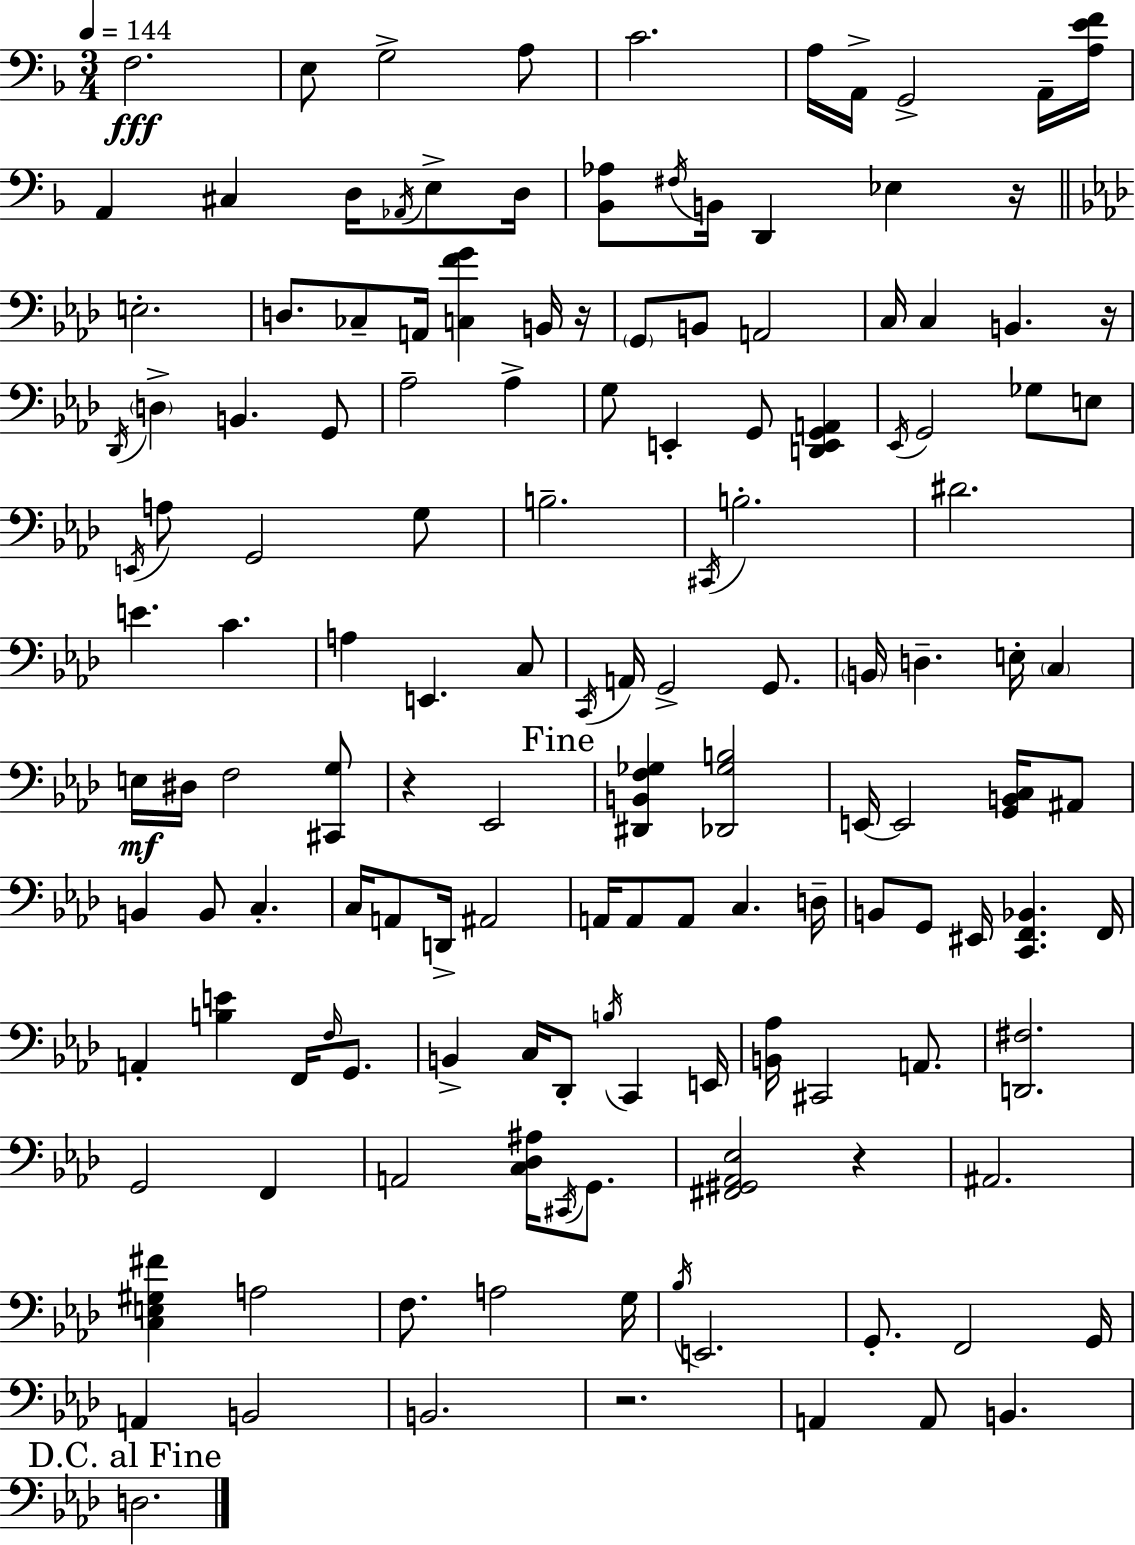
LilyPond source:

{
  \clef bass
  \numericTimeSignature
  \time 3/4
  \key f \major
  \tempo 4 = 144
  f2.\fff | e8 g2-> a8 | c'2. | a16 a,16-> g,2-> a,16-- <a e' f'>16 | \break a,4 cis4 d16 \acciaccatura { aes,16 } e8-> d16 | <bes, aes>8 \acciaccatura { fis16 } b,16 d,4 ees4 r16 | \bar "||" \break \key f \minor e2.-. | d8. ces8-- a,16 <c f' g'>4 b,16 r16 | \parenthesize g,8 b,8 a,2 | c16 c4 b,4. r16 | \break \acciaccatura { des,16 } \parenthesize d4-> b,4. g,8 | aes2-- aes4-> | g8 e,4-. g,8 <d, e, g, a,>4 | \acciaccatura { ees,16 } g,2 ges8 e8 | \break \acciaccatura { e,16 } a8 g,2 g8 | b2.-- | \acciaccatura { cis,16 } b2.-. | dis'2. | \break e'4. c'4. | a4 e,4. c8 | \acciaccatura { c,16 } a,16 g,2-> g,8. | \parenthesize b,16 d4.-- e16-. \parenthesize c4 | \break e16\mf dis16 f2 <cis, g>8 | r4 ees,2 | \once \override Score.RehearsalMark.break-visibility = #begin-of-line-invisible \once \override Score.RehearsalMark.self-alignment-X = #RIGHT \mark "Fine" <dis, b, f ges>4 <des, ges b>2 | e,16~ e,2 <g, b, c>16 ais,8 | \break b,4 b,8 c4.-. | c16 a,8 d,16-> ais,2 | a,16 a,8 a,8 c4. d16-- | b,8 g,8 eis,16 <c, f, bes,>4. f,16 | \break a,4-. <b e'>4 f,16 \grace { f16 } g,8. | b,4-> c16 des,8-. \acciaccatura { b16 } c,4 e,16 | <b, aes>16 cis,2 a,8. | <d, fis>2. | \break g,2 f,4 | a,2 <c des ais>16 \acciaccatura { cis,16 } g,8. | <fis, gis, aes, ees>2 r4 | ais,2. | \break <c e gis fis'>4 a2 | f8. a2 g16 | \acciaccatura { bes16 } e,2. | g,8.-. f,2 g,16 | \break a,4 b,2 | b,2. | r2. | a,4 a,8 b,4. | \break d2. | \once \override Score.RehearsalMark.break-visibility = #begin-of-line-invisible \once \override Score.RehearsalMark.self-alignment-X = #RIGHT \mark "D.C. al Fine" \bar "|."
}